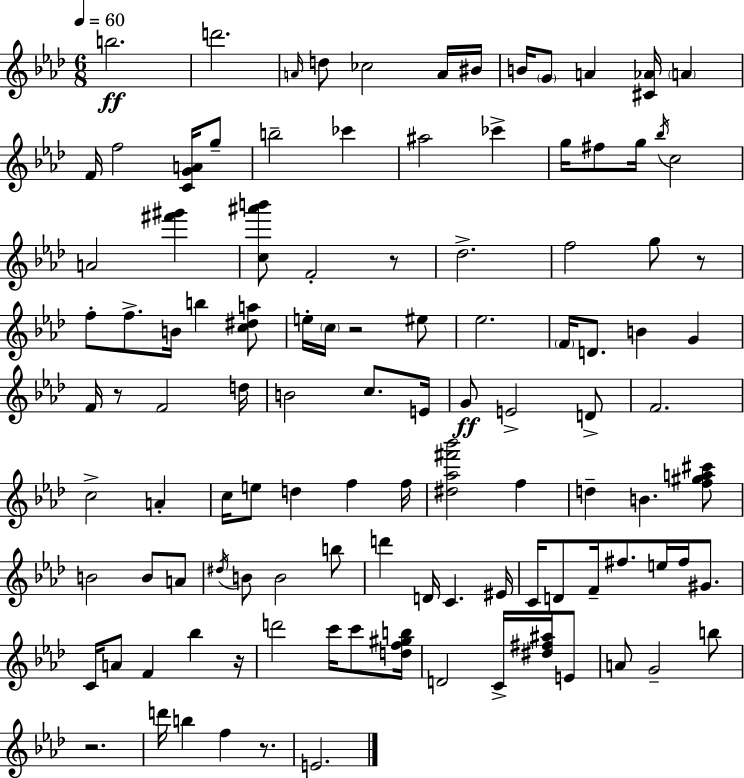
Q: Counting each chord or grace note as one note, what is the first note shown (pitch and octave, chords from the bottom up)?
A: B5